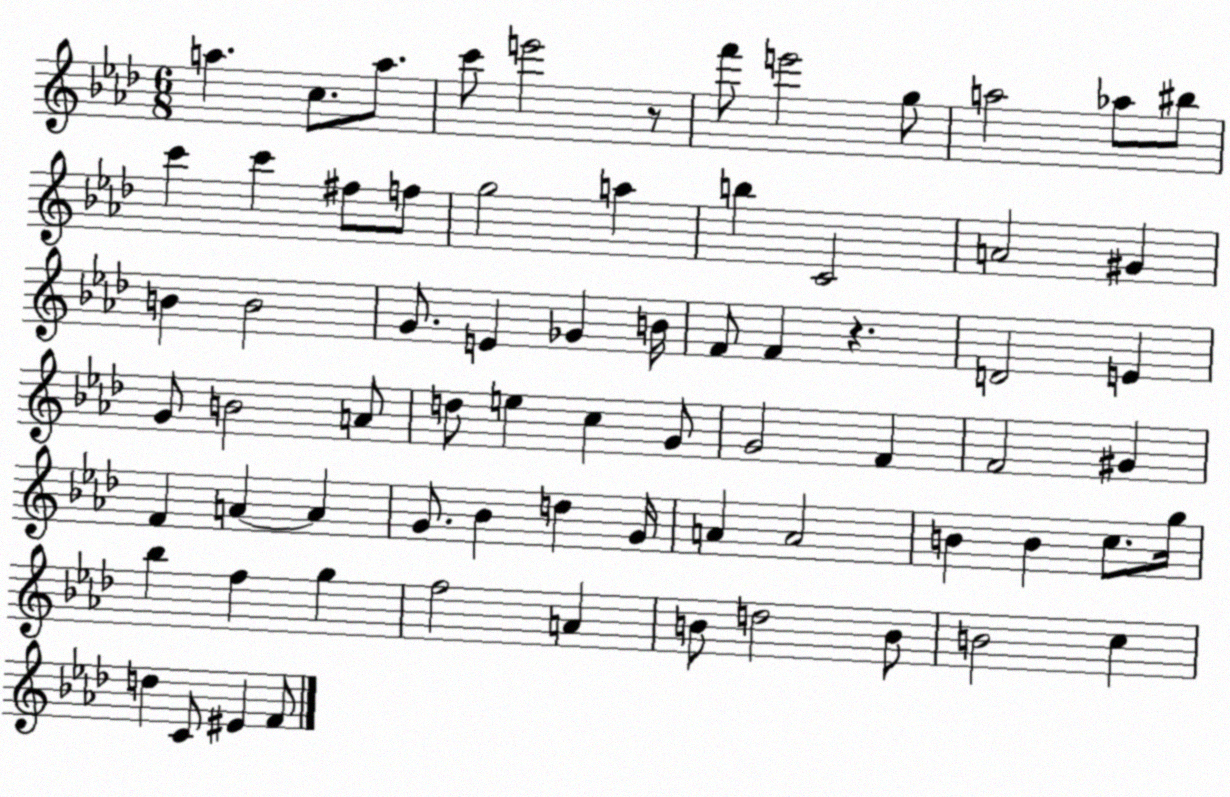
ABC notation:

X:1
T:
M:6/8
L:1/8
K:Ab
=a3 c3/2 =a3/2 | c' =e'4 z | f' =e'4 g | =a4 _a ^b |
c'2 c'2 ^f =f | g4 =a2 | =b2 C4 | =A4 ^G2 |
=B2 =B4 | G3/2 =E2 _G2 =B/2 | F F2 z3 | =D4 =E2 |
G =B4 =A | =d =e2 c2 G | G4 F2 | F4 ^G2 |
F2 =A2- =A2 | G3/2 B2 =d2 G/2 | =A2 =A4 | =B2 =B2 c3/2 g/2 |
b2 f2 g2 | f4 =A2 | =B =d4 =B | =B4 c2 |
=d2 C ^E2 F |]